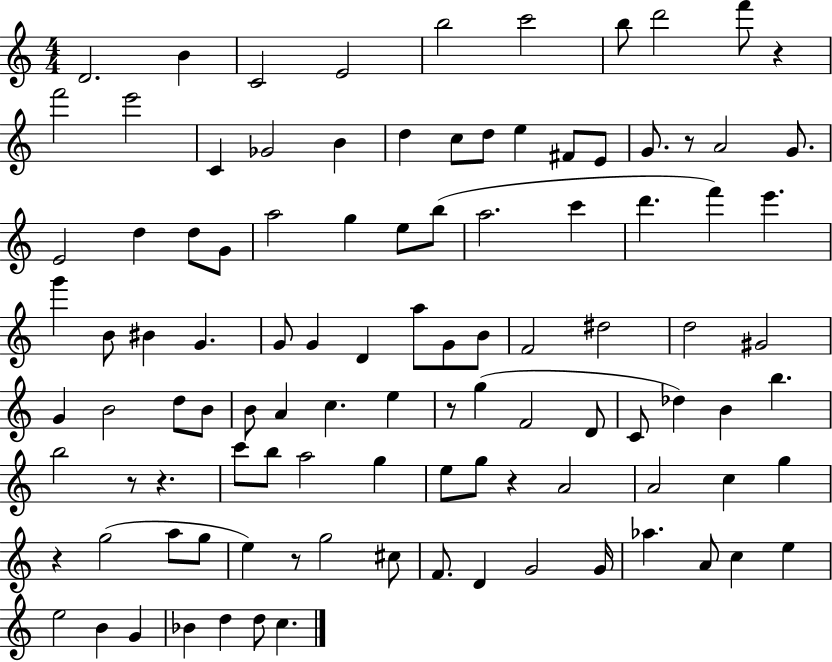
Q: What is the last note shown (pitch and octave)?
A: C5